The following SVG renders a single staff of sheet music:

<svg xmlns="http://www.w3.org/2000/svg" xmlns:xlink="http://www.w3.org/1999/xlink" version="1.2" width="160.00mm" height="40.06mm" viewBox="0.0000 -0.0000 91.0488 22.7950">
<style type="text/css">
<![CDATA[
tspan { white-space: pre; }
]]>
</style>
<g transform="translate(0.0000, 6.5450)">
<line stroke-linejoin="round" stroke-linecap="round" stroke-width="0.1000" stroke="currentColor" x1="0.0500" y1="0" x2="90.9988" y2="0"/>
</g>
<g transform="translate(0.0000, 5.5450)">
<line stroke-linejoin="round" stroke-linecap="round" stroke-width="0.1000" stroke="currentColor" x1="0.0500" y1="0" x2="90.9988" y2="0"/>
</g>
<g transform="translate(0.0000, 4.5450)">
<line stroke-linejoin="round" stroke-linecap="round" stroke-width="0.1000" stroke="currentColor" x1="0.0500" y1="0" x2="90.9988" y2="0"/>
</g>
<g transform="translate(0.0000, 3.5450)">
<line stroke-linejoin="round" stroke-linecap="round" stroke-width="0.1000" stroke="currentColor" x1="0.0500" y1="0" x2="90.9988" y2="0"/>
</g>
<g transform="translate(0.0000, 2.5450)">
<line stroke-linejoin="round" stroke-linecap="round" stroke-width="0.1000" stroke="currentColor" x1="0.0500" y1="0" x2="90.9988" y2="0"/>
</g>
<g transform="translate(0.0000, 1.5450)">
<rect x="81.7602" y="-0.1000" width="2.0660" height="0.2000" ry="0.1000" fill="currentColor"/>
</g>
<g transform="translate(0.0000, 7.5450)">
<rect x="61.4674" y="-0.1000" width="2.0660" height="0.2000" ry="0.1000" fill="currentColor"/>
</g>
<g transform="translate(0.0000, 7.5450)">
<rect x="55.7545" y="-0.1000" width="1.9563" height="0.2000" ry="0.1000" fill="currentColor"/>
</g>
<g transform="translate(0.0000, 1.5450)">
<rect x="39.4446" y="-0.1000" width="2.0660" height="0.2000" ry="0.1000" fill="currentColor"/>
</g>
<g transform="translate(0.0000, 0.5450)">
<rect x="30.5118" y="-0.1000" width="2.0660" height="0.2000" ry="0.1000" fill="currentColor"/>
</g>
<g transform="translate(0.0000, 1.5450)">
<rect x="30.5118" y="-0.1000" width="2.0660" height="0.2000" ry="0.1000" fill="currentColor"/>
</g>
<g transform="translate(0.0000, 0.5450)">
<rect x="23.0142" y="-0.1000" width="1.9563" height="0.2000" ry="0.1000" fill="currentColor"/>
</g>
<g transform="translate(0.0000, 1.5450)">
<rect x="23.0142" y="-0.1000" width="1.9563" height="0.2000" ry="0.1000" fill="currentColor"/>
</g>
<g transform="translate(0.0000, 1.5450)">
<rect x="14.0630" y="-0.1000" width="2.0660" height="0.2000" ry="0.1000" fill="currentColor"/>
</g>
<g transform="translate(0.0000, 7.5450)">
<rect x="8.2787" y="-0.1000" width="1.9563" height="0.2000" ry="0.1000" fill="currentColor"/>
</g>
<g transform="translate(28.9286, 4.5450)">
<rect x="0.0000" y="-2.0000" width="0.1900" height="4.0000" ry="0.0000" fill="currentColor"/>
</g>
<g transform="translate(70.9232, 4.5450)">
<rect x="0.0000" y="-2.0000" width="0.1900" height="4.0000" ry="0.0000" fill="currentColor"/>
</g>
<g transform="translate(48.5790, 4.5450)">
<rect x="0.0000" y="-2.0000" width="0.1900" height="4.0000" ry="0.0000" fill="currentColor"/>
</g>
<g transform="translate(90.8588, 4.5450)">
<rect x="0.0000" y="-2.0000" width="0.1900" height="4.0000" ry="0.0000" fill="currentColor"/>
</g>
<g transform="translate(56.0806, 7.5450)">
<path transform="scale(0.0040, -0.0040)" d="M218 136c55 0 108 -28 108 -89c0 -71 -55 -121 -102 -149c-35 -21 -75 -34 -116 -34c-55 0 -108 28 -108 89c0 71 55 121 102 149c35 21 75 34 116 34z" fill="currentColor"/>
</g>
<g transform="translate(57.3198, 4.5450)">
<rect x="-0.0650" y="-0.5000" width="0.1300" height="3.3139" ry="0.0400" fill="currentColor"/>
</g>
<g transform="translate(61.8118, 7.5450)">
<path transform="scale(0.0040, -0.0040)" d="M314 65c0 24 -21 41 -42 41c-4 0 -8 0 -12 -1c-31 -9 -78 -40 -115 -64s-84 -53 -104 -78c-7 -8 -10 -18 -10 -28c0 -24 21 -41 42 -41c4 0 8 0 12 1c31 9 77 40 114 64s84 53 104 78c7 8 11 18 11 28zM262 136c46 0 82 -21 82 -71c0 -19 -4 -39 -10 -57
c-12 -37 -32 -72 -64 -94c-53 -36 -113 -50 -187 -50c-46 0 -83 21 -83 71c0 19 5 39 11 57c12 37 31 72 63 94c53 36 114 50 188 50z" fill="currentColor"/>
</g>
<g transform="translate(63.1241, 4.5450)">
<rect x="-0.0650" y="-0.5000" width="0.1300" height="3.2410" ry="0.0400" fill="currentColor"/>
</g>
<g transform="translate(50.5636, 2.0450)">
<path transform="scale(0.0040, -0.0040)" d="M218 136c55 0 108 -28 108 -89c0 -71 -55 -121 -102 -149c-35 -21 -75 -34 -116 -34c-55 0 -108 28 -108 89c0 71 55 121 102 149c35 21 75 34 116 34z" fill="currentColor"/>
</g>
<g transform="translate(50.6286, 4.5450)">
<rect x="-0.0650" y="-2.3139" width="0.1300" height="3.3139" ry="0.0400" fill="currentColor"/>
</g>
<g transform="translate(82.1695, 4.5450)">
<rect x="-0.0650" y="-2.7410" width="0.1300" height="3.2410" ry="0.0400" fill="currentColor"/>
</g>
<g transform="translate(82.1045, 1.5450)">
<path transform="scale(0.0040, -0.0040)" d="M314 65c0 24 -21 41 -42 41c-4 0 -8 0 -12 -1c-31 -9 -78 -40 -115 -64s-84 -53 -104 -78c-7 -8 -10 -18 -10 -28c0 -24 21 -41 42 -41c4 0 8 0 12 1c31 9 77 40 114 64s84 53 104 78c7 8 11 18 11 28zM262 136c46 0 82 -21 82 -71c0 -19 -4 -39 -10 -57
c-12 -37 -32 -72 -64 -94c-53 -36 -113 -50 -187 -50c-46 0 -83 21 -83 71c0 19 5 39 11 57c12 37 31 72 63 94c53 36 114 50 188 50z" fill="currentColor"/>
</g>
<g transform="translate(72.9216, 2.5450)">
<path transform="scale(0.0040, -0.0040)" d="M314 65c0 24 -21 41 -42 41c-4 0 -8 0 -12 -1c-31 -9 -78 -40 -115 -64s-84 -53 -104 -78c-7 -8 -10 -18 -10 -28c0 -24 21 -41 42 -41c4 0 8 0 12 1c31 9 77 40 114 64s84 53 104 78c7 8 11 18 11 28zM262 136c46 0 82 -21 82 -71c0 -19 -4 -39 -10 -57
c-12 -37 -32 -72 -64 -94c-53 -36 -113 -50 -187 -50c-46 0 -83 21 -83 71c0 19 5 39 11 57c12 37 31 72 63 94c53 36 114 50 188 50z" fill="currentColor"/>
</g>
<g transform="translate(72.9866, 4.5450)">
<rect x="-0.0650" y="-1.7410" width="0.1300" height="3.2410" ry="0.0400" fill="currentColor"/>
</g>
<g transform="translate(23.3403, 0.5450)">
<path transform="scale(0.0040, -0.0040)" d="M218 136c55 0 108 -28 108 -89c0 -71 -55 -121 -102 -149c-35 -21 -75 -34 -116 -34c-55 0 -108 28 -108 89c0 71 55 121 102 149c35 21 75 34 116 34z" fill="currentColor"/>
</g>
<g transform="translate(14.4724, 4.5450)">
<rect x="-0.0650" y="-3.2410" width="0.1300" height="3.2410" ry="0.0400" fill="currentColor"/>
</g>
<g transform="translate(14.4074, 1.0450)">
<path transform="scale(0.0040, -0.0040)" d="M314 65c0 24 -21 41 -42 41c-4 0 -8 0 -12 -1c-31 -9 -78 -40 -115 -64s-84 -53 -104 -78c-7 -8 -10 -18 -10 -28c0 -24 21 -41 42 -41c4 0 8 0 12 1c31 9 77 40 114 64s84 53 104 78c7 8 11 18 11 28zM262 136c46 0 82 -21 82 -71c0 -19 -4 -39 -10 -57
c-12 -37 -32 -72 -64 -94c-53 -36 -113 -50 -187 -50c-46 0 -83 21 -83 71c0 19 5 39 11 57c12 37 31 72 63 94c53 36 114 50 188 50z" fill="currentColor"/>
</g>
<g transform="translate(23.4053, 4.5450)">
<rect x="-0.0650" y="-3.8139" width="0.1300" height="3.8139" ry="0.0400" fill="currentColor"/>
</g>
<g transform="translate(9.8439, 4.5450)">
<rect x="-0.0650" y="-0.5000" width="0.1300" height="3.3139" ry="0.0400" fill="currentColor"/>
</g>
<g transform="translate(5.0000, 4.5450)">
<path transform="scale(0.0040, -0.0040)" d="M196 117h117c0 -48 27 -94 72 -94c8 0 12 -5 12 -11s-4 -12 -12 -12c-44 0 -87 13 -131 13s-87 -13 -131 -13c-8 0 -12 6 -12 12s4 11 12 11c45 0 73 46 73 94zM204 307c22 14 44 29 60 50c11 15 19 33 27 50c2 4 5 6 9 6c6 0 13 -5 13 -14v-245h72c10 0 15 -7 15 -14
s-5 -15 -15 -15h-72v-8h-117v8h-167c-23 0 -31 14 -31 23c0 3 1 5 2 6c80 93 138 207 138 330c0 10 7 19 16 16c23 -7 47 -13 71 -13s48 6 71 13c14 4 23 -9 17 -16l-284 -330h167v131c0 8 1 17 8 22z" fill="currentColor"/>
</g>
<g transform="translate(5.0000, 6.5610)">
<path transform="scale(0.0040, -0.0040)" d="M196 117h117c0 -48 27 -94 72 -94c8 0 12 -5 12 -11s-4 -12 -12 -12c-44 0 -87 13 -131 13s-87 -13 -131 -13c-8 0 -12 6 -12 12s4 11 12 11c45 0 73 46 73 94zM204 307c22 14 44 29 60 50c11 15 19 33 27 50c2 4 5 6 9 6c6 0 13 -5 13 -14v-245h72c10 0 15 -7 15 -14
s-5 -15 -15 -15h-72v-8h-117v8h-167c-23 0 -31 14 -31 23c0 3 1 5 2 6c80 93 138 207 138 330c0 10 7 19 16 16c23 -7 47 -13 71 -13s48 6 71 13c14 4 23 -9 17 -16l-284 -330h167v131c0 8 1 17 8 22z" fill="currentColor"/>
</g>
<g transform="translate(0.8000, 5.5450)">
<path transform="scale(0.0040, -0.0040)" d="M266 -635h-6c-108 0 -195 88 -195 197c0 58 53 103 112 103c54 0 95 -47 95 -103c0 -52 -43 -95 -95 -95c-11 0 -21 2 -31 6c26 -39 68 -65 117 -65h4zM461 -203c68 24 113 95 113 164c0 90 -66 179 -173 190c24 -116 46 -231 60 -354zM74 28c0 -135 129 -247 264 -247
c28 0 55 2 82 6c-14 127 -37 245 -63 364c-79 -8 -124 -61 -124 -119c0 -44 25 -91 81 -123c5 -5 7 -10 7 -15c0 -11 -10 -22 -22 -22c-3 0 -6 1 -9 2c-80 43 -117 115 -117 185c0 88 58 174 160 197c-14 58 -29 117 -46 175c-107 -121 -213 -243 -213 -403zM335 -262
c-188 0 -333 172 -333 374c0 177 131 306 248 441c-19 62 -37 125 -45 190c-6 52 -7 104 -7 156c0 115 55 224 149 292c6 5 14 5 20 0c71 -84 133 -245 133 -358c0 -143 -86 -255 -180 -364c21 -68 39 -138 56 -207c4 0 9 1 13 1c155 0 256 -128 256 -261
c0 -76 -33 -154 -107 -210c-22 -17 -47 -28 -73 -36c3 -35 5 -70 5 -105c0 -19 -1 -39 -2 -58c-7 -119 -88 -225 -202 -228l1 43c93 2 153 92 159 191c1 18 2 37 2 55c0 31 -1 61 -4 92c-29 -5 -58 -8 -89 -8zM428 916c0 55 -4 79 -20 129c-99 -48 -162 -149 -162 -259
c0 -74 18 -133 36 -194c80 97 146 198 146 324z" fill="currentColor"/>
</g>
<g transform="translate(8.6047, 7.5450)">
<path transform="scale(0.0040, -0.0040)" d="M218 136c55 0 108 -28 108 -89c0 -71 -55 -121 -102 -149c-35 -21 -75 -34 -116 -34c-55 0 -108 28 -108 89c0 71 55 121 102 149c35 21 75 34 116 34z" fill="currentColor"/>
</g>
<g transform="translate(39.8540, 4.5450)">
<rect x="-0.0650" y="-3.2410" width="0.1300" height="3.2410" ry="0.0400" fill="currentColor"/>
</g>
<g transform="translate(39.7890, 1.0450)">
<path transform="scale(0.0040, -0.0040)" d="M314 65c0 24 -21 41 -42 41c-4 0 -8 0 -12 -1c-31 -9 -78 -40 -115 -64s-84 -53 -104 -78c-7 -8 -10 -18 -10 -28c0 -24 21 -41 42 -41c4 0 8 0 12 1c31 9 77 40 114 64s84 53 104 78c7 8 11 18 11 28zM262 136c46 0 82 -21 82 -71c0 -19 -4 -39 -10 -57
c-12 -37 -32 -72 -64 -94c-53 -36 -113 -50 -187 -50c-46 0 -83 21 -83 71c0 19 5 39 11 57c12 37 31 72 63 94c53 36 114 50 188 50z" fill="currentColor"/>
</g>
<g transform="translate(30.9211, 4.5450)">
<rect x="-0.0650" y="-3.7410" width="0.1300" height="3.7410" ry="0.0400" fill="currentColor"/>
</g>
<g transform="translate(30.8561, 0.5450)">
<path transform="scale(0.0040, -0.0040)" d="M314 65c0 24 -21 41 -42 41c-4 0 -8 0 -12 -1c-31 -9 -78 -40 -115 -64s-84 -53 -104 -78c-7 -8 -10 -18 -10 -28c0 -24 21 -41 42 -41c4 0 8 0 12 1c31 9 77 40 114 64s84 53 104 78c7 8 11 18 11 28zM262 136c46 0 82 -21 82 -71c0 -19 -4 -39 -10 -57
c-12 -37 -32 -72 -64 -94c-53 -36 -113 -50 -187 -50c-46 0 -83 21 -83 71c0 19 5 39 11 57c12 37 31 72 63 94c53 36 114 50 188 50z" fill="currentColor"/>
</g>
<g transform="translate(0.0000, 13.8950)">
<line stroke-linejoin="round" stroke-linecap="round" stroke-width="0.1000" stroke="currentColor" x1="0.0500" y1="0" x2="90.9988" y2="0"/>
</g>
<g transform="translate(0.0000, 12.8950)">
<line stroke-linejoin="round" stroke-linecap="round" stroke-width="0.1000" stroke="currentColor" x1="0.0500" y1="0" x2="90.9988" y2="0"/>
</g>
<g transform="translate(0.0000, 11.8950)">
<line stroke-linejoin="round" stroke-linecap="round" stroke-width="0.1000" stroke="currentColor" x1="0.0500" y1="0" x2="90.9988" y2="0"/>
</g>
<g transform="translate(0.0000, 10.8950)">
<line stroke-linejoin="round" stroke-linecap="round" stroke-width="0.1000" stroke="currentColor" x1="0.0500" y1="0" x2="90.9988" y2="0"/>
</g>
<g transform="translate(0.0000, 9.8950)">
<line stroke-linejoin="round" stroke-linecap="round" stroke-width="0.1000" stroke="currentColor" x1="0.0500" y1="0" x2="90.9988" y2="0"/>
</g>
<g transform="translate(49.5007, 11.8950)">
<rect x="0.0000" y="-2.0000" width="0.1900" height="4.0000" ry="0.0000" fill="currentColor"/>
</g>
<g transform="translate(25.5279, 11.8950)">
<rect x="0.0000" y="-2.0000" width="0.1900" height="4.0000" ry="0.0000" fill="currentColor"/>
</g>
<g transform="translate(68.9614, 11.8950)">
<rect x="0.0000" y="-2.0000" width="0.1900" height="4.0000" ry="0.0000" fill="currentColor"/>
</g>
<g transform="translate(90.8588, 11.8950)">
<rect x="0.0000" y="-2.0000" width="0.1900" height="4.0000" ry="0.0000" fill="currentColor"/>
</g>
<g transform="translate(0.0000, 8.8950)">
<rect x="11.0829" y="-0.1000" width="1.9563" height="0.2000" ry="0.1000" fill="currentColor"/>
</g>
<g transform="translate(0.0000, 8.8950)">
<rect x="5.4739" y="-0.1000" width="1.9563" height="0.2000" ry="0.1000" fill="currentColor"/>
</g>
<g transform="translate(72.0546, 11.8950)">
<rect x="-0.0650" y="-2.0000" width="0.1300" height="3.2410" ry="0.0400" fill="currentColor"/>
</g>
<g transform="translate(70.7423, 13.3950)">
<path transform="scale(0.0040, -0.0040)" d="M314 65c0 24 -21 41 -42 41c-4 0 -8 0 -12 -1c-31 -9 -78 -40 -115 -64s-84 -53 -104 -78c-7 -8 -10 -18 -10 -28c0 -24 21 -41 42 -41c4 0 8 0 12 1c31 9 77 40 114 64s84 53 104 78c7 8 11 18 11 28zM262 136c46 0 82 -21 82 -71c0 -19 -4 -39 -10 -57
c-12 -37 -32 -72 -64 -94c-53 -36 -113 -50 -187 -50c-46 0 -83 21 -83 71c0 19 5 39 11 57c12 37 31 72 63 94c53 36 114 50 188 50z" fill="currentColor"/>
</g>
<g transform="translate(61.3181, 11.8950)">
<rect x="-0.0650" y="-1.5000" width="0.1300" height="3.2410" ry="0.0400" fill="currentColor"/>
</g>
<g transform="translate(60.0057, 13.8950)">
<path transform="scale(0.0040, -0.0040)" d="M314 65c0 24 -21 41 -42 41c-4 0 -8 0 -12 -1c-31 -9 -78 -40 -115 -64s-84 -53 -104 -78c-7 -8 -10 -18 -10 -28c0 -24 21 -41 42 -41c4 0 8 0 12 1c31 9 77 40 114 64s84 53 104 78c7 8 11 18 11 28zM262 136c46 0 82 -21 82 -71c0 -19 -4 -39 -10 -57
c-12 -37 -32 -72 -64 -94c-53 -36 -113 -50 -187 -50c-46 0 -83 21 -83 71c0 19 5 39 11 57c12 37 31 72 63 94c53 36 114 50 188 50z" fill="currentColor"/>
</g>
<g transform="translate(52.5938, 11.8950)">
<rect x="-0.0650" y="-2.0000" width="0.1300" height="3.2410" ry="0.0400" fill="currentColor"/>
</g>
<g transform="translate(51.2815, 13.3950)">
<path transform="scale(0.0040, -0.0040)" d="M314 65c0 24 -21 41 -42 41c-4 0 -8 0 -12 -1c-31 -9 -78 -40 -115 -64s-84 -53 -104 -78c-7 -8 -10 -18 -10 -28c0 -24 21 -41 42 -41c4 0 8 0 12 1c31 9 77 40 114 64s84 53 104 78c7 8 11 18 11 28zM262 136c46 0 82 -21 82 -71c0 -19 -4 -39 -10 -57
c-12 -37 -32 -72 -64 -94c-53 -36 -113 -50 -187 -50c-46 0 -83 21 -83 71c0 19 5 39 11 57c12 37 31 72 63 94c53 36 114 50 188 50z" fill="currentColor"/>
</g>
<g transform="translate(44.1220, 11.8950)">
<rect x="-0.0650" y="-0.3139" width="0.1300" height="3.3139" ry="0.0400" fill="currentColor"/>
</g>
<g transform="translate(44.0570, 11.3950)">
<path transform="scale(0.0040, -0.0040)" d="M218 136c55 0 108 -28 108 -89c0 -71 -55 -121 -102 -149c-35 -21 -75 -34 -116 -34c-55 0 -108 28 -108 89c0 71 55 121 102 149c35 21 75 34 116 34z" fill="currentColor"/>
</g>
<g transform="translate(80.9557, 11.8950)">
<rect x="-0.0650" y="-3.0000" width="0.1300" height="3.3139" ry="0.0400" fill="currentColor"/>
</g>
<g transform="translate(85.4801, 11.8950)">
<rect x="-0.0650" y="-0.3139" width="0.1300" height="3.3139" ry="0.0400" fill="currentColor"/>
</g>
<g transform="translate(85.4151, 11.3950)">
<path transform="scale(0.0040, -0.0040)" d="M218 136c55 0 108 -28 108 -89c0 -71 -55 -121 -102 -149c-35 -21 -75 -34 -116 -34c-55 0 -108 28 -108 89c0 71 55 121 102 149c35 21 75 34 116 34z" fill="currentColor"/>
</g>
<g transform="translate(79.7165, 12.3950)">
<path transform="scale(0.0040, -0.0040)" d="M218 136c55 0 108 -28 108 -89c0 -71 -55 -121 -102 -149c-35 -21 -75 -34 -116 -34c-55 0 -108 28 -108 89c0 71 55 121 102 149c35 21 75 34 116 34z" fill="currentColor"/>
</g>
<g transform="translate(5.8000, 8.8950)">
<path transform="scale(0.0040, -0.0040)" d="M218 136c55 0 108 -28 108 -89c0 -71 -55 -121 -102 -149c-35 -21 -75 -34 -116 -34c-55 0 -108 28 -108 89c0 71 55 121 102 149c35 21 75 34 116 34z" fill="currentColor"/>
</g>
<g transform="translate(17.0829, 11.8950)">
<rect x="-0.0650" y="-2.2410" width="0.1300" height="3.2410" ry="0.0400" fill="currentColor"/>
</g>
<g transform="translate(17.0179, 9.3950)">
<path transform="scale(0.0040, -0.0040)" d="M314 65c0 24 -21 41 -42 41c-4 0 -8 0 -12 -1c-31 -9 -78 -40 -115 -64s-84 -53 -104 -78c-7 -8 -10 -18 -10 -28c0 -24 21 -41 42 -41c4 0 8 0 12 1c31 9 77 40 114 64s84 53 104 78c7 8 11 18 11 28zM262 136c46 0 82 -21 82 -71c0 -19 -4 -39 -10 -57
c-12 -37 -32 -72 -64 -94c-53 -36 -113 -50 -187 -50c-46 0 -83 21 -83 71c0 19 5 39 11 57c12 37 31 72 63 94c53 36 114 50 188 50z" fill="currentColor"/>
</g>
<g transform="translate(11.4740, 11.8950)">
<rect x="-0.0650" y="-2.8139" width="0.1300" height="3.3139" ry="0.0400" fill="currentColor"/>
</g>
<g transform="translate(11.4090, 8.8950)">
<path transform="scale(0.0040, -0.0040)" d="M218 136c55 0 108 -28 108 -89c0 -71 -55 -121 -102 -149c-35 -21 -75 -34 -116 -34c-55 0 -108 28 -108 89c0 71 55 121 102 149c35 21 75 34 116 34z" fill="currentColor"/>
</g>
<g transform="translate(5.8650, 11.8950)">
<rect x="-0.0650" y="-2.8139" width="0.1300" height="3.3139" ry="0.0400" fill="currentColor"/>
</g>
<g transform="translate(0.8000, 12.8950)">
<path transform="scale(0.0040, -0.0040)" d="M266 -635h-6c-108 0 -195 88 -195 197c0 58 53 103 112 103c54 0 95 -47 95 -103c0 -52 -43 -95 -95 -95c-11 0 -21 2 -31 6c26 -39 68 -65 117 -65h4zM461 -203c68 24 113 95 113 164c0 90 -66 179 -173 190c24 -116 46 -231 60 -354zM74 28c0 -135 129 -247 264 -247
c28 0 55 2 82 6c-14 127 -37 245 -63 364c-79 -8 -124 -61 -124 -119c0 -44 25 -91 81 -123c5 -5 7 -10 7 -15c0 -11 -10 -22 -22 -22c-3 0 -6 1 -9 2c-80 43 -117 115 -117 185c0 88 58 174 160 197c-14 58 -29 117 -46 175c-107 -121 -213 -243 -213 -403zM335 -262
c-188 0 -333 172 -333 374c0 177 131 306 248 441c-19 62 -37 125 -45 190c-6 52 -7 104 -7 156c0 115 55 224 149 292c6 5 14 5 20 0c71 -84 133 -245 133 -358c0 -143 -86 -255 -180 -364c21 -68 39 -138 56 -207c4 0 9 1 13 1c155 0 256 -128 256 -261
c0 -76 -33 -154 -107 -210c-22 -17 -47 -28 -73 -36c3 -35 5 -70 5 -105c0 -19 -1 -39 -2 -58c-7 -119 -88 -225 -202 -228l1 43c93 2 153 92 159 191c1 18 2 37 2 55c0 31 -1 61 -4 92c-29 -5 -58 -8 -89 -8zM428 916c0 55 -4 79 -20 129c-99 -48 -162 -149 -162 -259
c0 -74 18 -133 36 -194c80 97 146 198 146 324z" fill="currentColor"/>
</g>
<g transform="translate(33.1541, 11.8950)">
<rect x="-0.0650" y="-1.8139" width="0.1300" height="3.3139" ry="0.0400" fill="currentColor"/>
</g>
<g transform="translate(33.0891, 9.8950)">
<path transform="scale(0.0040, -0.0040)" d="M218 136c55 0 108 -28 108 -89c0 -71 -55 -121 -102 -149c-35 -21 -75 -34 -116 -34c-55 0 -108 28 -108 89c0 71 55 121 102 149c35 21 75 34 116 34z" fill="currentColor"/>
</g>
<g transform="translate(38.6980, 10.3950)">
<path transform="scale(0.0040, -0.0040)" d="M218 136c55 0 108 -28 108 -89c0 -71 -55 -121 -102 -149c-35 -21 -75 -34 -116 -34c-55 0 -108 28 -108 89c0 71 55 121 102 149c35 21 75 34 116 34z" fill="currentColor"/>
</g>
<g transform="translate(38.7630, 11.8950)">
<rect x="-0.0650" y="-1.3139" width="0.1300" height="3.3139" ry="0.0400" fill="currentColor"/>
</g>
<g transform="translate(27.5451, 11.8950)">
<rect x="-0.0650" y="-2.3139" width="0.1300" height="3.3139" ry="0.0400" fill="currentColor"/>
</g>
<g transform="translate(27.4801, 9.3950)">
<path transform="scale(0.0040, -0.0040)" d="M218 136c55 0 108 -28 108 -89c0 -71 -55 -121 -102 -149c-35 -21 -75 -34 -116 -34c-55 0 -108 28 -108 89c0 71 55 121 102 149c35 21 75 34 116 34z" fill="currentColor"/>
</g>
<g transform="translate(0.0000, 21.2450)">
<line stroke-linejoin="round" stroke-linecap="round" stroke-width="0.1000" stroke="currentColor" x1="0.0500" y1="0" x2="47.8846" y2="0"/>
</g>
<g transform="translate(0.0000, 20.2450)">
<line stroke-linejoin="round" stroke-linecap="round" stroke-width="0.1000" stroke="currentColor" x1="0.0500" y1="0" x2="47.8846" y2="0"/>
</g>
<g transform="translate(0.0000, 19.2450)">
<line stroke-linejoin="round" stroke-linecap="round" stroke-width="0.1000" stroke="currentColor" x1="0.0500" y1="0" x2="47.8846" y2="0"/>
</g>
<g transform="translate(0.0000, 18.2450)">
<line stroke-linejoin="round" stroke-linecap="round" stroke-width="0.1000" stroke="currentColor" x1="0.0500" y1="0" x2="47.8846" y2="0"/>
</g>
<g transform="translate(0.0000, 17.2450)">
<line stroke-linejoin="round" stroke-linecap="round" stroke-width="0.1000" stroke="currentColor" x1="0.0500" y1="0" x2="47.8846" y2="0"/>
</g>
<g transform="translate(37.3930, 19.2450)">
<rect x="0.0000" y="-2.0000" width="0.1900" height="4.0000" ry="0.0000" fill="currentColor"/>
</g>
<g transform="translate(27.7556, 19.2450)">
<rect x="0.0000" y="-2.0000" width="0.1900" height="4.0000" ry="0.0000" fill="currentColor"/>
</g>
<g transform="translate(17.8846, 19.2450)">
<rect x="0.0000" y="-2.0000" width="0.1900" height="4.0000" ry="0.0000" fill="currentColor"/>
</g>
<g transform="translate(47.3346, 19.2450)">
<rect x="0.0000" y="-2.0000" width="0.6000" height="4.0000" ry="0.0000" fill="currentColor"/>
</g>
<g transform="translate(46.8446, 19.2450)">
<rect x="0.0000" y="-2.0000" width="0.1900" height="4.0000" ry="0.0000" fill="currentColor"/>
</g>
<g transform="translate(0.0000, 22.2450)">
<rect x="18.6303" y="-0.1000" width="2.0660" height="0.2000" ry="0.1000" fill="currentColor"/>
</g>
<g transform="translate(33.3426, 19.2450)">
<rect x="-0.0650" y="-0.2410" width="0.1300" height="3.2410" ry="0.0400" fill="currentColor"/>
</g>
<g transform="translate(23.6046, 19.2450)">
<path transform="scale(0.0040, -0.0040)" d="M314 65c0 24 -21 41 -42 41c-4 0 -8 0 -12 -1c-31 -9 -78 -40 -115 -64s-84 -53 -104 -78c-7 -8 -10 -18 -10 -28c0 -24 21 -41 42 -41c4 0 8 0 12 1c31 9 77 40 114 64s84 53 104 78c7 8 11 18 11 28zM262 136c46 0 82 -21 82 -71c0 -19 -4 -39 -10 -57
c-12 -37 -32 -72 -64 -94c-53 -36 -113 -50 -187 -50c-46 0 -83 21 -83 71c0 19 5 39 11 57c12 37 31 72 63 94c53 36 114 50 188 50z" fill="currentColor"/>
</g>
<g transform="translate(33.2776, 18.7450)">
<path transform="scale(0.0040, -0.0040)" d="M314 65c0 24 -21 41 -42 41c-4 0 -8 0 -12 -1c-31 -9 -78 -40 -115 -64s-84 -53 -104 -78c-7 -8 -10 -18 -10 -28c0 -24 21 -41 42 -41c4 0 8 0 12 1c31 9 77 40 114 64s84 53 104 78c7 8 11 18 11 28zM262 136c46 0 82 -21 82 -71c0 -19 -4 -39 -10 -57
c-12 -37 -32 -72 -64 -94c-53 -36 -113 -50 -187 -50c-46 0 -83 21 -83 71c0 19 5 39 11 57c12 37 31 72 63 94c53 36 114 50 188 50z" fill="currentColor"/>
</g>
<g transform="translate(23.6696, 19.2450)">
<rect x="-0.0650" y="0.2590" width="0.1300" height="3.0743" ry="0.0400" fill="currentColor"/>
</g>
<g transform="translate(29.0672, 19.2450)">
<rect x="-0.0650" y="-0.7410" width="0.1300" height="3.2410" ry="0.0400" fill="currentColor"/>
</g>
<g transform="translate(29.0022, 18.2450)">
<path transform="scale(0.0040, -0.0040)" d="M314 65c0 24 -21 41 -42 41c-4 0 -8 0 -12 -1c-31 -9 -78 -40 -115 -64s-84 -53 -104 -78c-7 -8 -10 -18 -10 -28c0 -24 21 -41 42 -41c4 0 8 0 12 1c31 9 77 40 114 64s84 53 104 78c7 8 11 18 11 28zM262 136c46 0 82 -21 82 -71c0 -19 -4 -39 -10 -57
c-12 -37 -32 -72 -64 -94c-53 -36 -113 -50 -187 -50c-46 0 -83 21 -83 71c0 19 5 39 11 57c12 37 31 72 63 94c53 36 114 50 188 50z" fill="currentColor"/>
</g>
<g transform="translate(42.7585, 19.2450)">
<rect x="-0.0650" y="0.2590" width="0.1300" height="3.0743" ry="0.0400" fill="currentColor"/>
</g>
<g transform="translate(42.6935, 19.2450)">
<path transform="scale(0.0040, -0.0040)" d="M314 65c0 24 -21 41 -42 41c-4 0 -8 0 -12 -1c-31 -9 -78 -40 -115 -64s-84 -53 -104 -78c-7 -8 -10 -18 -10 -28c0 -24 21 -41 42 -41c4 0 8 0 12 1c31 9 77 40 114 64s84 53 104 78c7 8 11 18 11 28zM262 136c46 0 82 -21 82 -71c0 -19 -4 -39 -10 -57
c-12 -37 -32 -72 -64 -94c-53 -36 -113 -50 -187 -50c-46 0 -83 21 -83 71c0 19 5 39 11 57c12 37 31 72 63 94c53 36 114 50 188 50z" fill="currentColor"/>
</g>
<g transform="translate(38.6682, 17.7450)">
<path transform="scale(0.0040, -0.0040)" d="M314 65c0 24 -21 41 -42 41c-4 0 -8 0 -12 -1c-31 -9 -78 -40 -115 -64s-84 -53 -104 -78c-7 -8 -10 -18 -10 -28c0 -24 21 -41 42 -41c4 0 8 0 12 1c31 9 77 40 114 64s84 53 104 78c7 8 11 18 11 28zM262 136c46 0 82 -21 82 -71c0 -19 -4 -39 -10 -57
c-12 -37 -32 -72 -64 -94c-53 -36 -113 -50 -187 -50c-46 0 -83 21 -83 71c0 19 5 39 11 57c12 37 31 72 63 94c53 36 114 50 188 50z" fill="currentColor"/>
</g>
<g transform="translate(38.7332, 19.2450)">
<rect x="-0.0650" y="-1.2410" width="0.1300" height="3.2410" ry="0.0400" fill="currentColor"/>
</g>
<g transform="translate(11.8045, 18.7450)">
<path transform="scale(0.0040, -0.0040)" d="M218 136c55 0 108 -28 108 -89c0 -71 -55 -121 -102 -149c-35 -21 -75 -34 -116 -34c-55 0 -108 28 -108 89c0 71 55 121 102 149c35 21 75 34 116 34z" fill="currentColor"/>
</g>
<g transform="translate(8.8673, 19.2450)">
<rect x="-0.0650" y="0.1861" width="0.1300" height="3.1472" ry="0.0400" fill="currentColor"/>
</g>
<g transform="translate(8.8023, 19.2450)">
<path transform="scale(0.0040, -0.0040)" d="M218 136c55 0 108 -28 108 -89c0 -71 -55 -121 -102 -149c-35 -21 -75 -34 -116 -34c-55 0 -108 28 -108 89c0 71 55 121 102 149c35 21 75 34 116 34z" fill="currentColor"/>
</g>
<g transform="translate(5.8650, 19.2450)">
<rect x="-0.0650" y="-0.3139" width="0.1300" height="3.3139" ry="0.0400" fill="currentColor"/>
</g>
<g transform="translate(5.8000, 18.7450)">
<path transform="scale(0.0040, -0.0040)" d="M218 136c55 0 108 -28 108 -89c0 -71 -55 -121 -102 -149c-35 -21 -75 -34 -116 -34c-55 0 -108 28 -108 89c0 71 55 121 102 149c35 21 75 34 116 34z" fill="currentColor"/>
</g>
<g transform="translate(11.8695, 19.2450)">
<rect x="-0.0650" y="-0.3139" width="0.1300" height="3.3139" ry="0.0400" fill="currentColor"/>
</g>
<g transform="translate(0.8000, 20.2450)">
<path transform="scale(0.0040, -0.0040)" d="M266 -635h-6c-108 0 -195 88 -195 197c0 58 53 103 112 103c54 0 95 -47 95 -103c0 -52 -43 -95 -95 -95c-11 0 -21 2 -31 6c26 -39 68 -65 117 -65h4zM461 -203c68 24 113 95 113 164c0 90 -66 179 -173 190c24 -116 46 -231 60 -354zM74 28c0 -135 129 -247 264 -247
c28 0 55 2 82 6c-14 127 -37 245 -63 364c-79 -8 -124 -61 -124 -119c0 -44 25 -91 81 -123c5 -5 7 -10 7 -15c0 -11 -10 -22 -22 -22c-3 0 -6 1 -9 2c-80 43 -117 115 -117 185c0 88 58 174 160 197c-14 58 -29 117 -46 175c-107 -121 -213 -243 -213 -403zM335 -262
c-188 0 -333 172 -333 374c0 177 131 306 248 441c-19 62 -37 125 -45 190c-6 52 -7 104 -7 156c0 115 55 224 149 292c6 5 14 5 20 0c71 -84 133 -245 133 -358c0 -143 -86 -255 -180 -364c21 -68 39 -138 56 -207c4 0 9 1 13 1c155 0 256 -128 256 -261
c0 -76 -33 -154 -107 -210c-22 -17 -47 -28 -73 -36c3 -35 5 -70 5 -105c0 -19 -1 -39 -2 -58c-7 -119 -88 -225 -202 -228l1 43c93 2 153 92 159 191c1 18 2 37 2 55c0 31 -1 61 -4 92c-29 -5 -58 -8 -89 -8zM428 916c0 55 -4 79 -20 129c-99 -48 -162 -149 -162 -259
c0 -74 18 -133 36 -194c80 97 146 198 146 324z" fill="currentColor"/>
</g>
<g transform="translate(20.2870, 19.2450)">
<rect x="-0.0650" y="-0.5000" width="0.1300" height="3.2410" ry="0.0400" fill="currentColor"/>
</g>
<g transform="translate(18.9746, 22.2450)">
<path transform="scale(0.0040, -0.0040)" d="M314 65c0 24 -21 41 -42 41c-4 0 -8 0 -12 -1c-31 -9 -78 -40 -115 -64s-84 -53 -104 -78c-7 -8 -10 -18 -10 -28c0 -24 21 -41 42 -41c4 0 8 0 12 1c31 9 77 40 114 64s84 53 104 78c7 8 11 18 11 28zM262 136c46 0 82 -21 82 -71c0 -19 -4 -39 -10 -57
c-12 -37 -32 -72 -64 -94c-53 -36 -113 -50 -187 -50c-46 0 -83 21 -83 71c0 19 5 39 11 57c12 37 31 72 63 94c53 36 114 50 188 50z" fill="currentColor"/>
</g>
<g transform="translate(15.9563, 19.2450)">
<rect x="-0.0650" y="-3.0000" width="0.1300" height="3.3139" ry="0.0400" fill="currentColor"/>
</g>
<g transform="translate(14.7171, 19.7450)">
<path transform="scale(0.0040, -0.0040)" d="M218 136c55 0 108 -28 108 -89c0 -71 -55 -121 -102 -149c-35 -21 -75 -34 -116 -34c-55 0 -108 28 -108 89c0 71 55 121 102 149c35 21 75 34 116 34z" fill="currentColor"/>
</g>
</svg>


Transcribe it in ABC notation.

X:1
T:
M:4/4
L:1/8
K:C
C2 b4 c'2 | c'4 b4 | g2 C2 C4 | f4 a4 |
a2 a2 g4 | g2 f2 e2 c2 | F4 E4 | F4 A2 c2 |
c2 B2 c2 A2 | C4 B4 | d4 c4 | e4 B4 |]